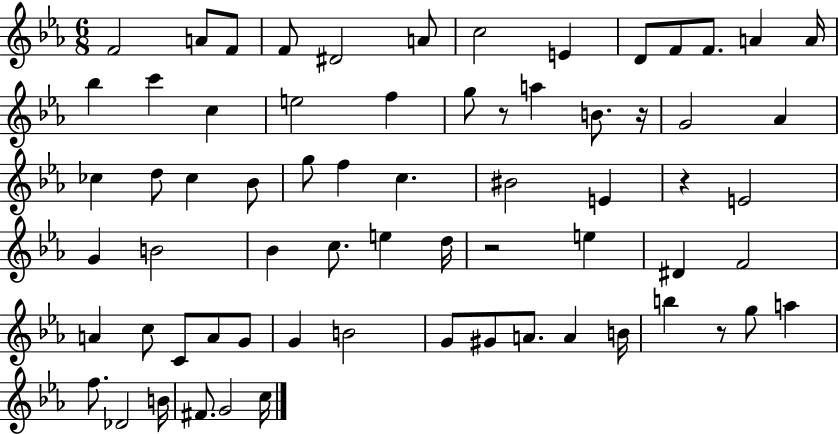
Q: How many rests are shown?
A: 5